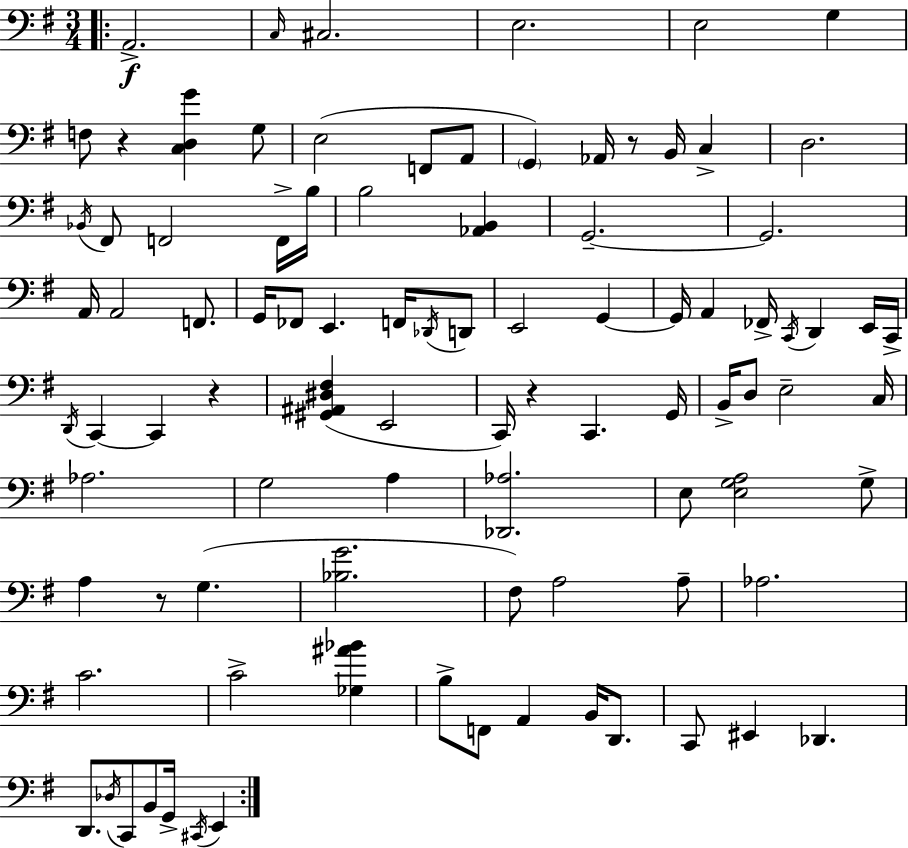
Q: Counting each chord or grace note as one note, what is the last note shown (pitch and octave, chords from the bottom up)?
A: E2